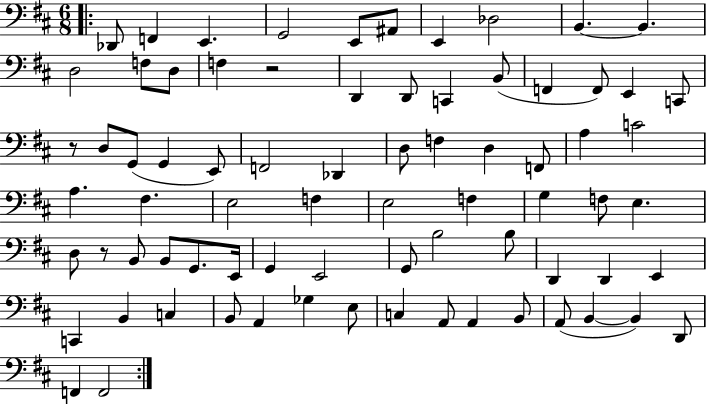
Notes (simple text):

Db2/e F2/q E2/q. G2/h E2/e A#2/e E2/q Db3/h B2/q. B2/q. D3/h F3/e D3/e F3/q R/h D2/q D2/e C2/q B2/e F2/q F2/e E2/q C2/e R/e D3/e G2/e G2/q E2/e F2/h Db2/q D3/e F3/q D3/q F2/e A3/q C4/h A3/q. F#3/q. E3/h F3/q E3/h F3/q G3/q F3/e E3/q. D3/e R/e B2/e B2/e G2/e. E2/s G2/q E2/h G2/e B3/h B3/e D2/q D2/q E2/q C2/q B2/q C3/q B2/e A2/q Gb3/q E3/e C3/q A2/e A2/q B2/e A2/e B2/q B2/q D2/e F2/q F2/h